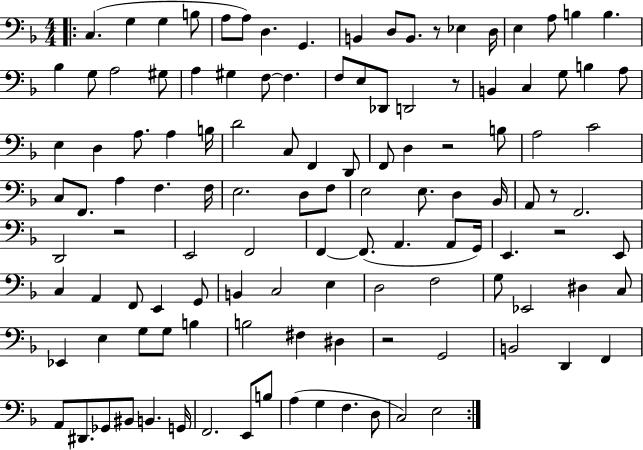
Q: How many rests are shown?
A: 7